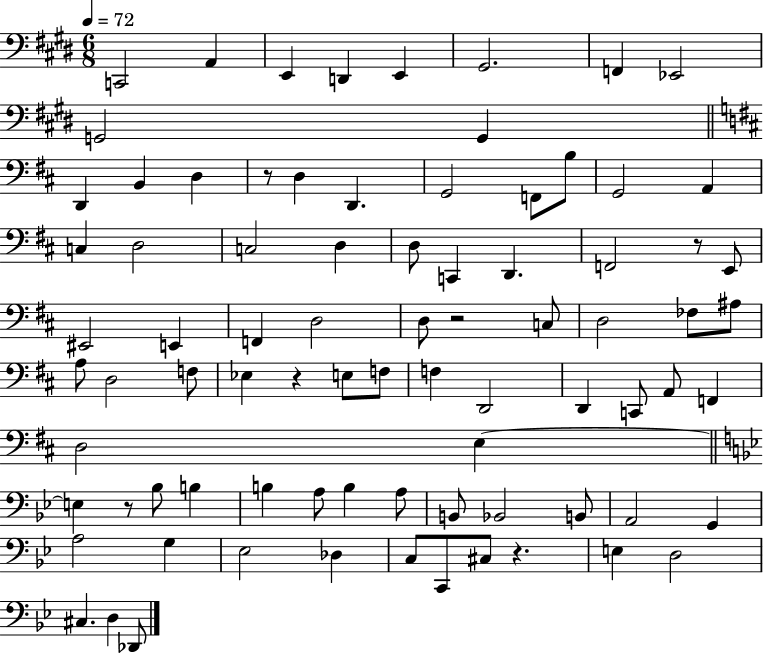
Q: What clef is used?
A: bass